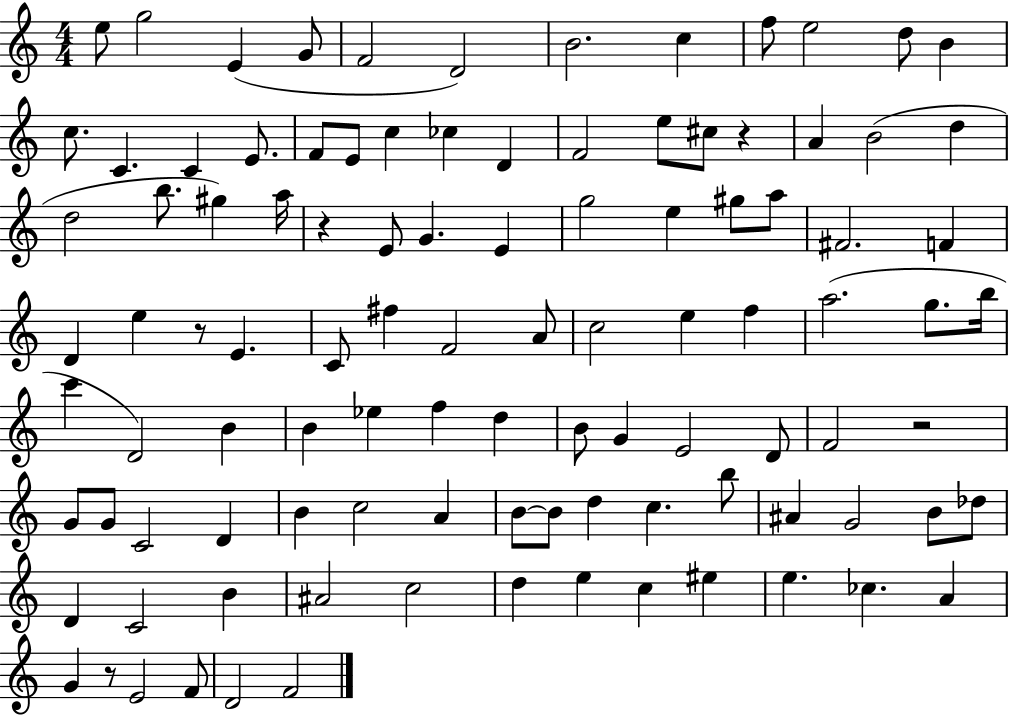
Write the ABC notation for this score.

X:1
T:
M:4/4
L:1/8
K:C
e g4 (E2 G | F4 D4) | B6 c2 | f e4 d B2 |
c3/2 C3 C2 E3/2 | F E c2 _c2 D2 | F4 e ^c z2 | A2 (B4 d2 |
d4 b3/2 ^g2) a/2 | z2 E G3 E2 | g4 e2 ^g a | ^F6 =F2 |
D2 e2 z E3 | C ^f2 =F4 A | c4 e2 f2 | (a6 g3/2 b/2 |
c'2 D4) B2 | B2 _e2 f2 d2 | B G2 E4 D | F4 z4 |
G G C4 D2 | B2 c4 A2 | B- B d2 c3 b | ^A2 G4 B _d |
D2 C4 B2 | ^A4 c4 | d2 e2 c2 ^e2 | e3 _c3 A2 |
G2 z E4 F | D4 F4 |]